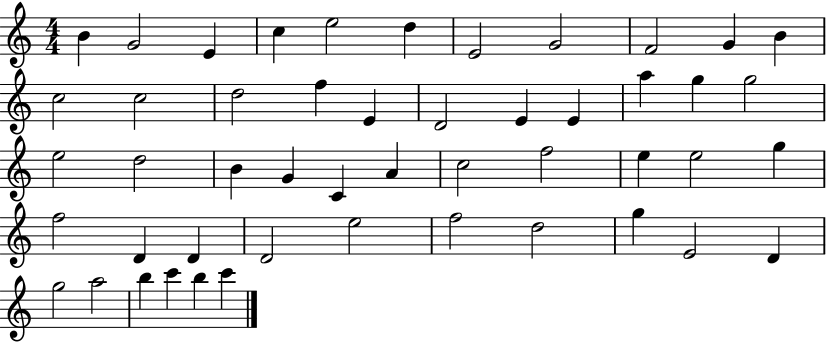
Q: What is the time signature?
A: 4/4